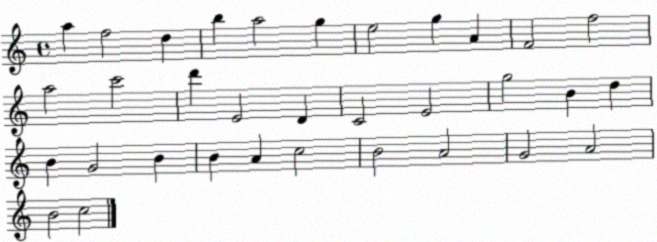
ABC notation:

X:1
T:
M:C
L:1/8
K:C
a2 f4 d2 | b2 a4 g2 | e4 g2 A2 | F4 f4 |
a4 c'4 | d'2 E4 D2 | C4 E4 | g4 B2 d2 |
B2 G4 B2 | B2 A2 c4 | B4 A4 | G4 A4 |
B4 c4 |]